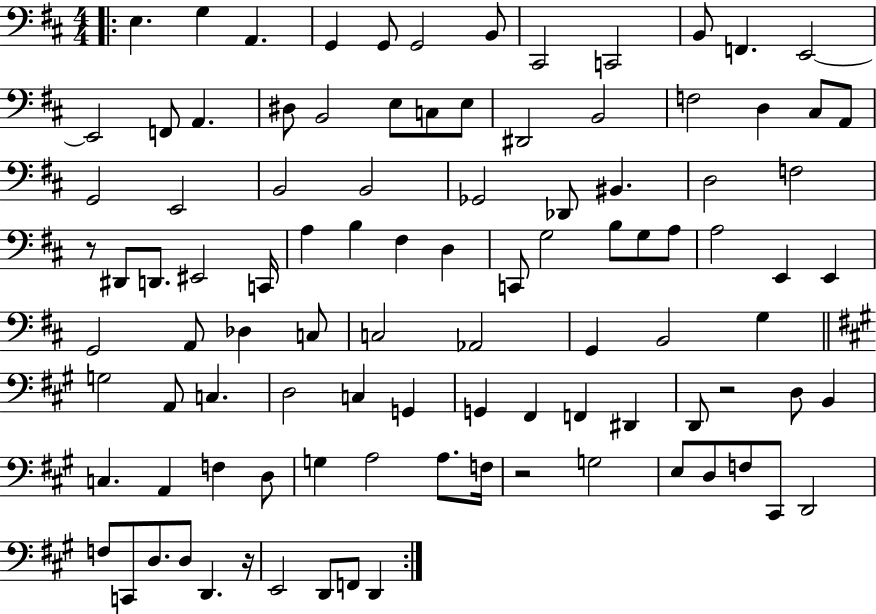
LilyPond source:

{
  \clef bass
  \numericTimeSignature
  \time 4/4
  \key d \major
  \repeat volta 2 { \bar ".|:" e4. g4 a,4. | g,4 g,8 g,2 b,8 | cis,2 c,2 | b,8 f,4. e,2~ | \break e,2 f,8 a,4. | dis8 b,2 e8 c8 e8 | dis,2 b,2 | f2 d4 cis8 a,8 | \break g,2 e,2 | b,2 b,2 | ges,2 des,8 bis,4. | d2 f2 | \break r8 dis,8 d,8. eis,2 c,16 | a4 b4 fis4 d4 | c,8 g2 b8 g8 a8 | a2 e,4 e,4 | \break g,2 a,8 des4 c8 | c2 aes,2 | g,4 b,2 g4 | \bar "||" \break \key a \major g2 a,8 c4. | d2 c4 g,4 | g,4 fis,4 f,4 dis,4 | d,8 r2 d8 b,4 | \break c4. a,4 f4 d8 | g4 a2 a8. f16 | r2 g2 | e8 d8 f8 cis,8 d,2 | \break f8 c,8 d8. d8 d,4. r16 | e,2 d,8 f,8 d,4 | }
}